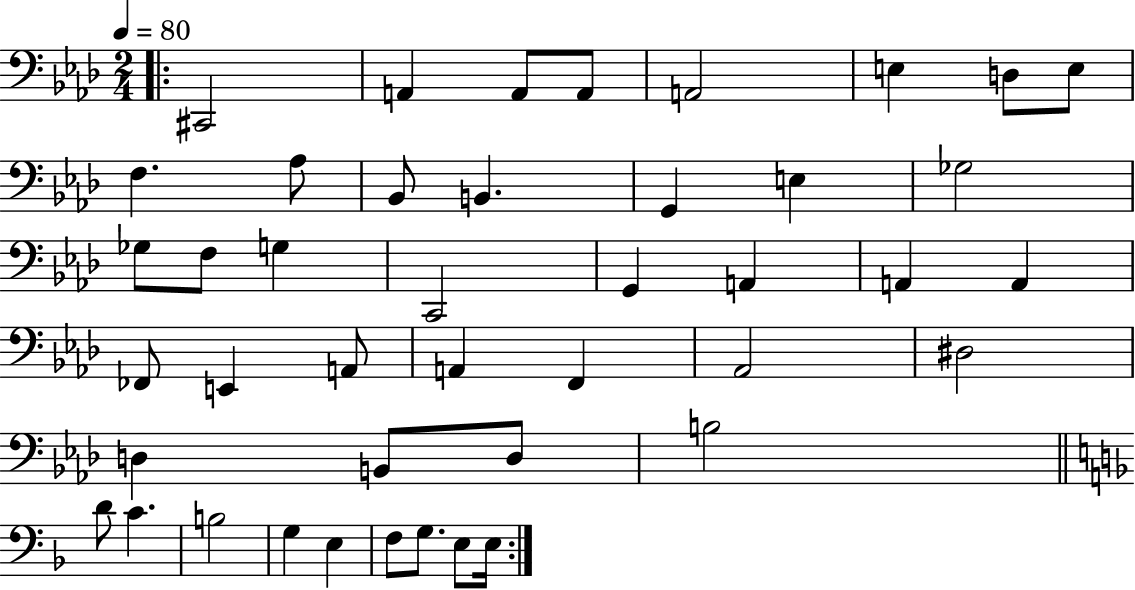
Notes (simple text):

C#2/h A2/q A2/e A2/e A2/h E3/q D3/e E3/e F3/q. Ab3/e Bb2/e B2/q. G2/q E3/q Gb3/h Gb3/e F3/e G3/q C2/h G2/q A2/q A2/q A2/q Fb2/e E2/q A2/e A2/q F2/q Ab2/h D#3/h D3/q B2/e D3/e B3/h D4/e C4/q. B3/h G3/q E3/q F3/e G3/e. E3/e E3/s